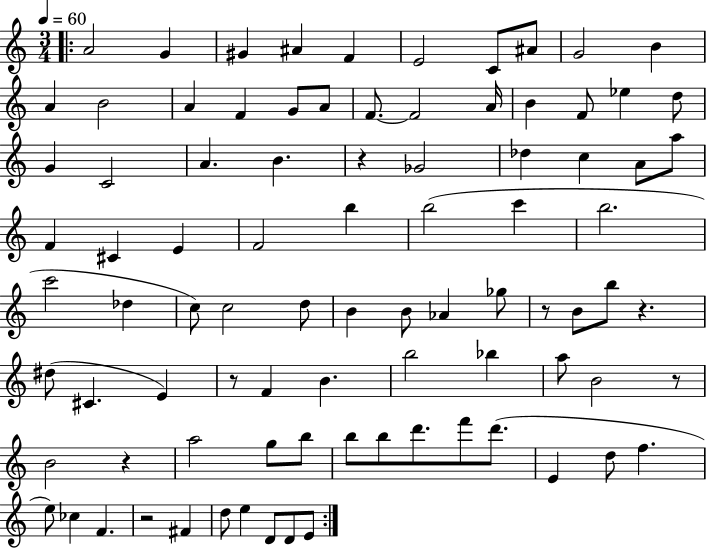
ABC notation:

X:1
T:
M:3/4
L:1/8
Q:1/4=60
K:C
|: A4 G2 | ^G2 ^A2 F2 | E4 C ^A | G4 B2 |
A2 B4 | A2 F2 G A | F3/2- F4 A/2 | B2 F _e2 d |
G2 C4 | A3 B3 | z2 _G4 | _d2 c2 A a |
F2 ^C2 E2 | F4 b2 | (b4 c'2 | b6 |
c'4 _d2 | c) c4 d | B2 B _A2 _g | z B b z3 |
(^d ^C3 E2) | z F2 B3 | b4 _b2 | a B4 z |
B4 z2 | a4 g b | b b d'3/2 f' (d'3/2 | E2 d f3 |
e) _c2 F3 | z4 ^F2 | d e2 D D E :|